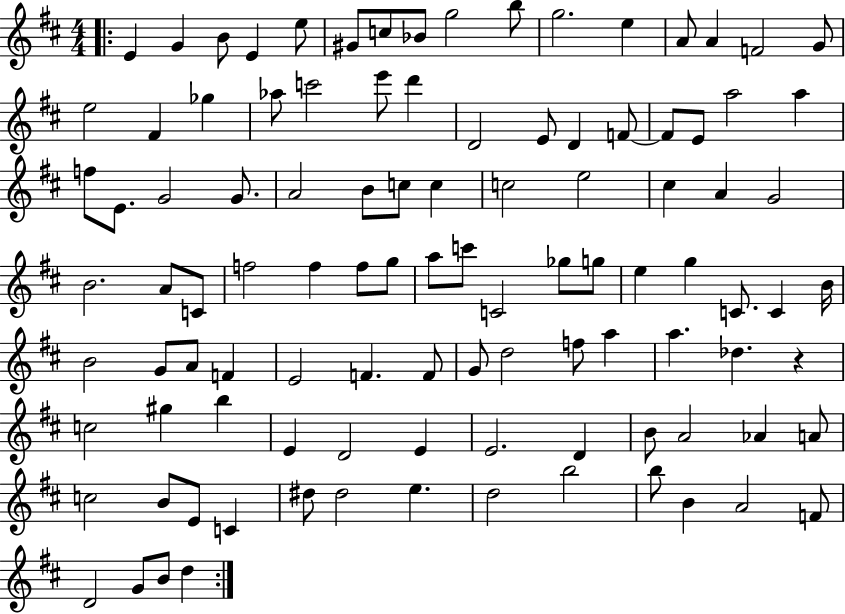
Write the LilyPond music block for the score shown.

{
  \clef treble
  \numericTimeSignature
  \time 4/4
  \key d \major
  \repeat volta 2 { \bar ".|:" e'4 g'4 b'8 e'4 e''8 | gis'8 c''8 bes'8 g''2 b''8 | g''2. e''4 | a'8 a'4 f'2 g'8 | \break e''2 fis'4 ges''4 | aes''8 c'''2 e'''8 d'''4 | d'2 e'8 d'4 f'8~ | f'8 e'8 a''2 a''4 | \break f''8 e'8. g'2 g'8. | a'2 b'8 c''8 c''4 | c''2 e''2 | cis''4 a'4 g'2 | \break b'2. a'8 c'8 | f''2 f''4 f''8 g''8 | a''8 c'''8 c'2 ges''8 g''8 | e''4 g''4 c'8. c'4 b'16 | \break b'2 g'8 a'8 f'4 | e'2 f'4. f'8 | g'8 d''2 f''8 a''4 | a''4. des''4. r4 | \break c''2 gis''4 b''4 | e'4 d'2 e'4 | e'2. d'4 | b'8 a'2 aes'4 a'8 | \break c''2 b'8 e'8 c'4 | dis''8 dis''2 e''4. | d''2 b''2 | b''8 b'4 a'2 f'8 | \break d'2 g'8 b'8 d''4 | }
}